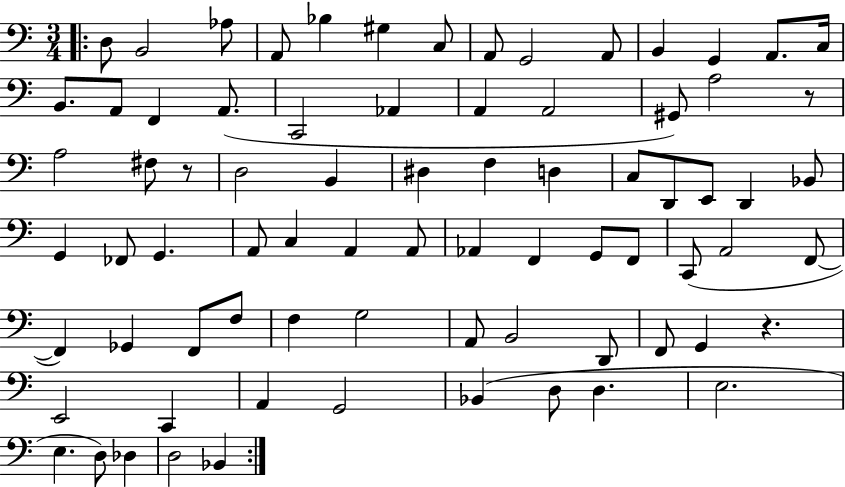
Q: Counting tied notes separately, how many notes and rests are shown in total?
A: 77